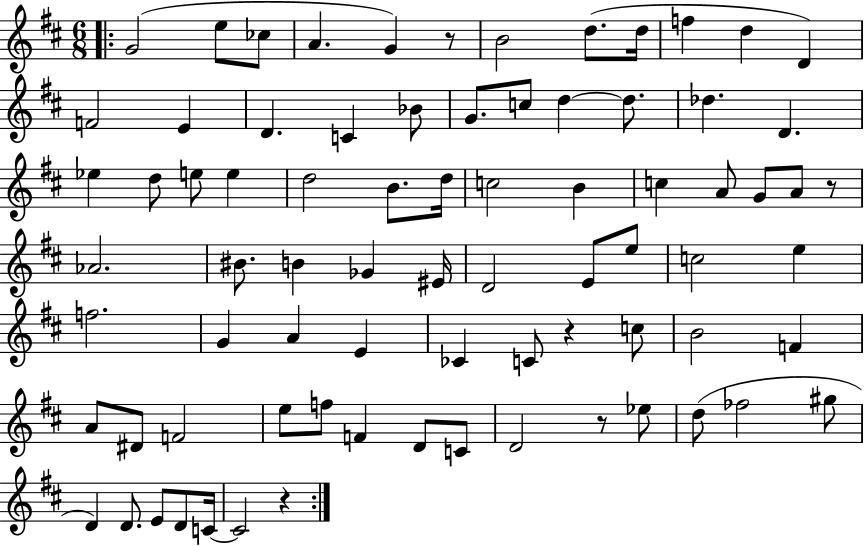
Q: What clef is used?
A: treble